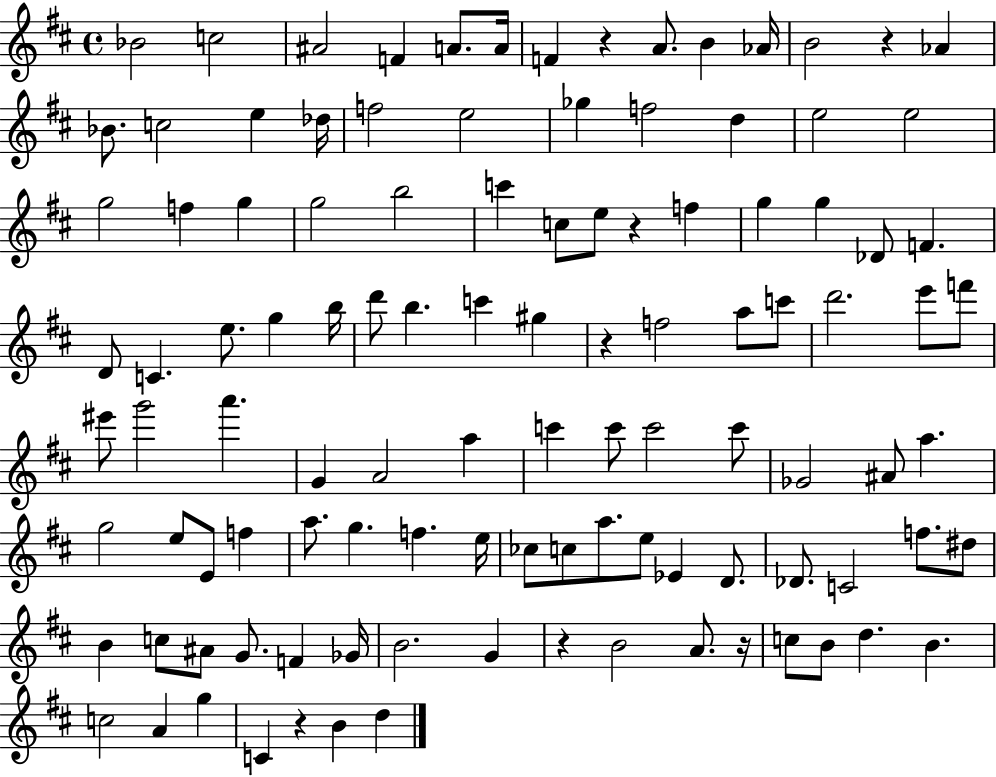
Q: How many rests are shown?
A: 7